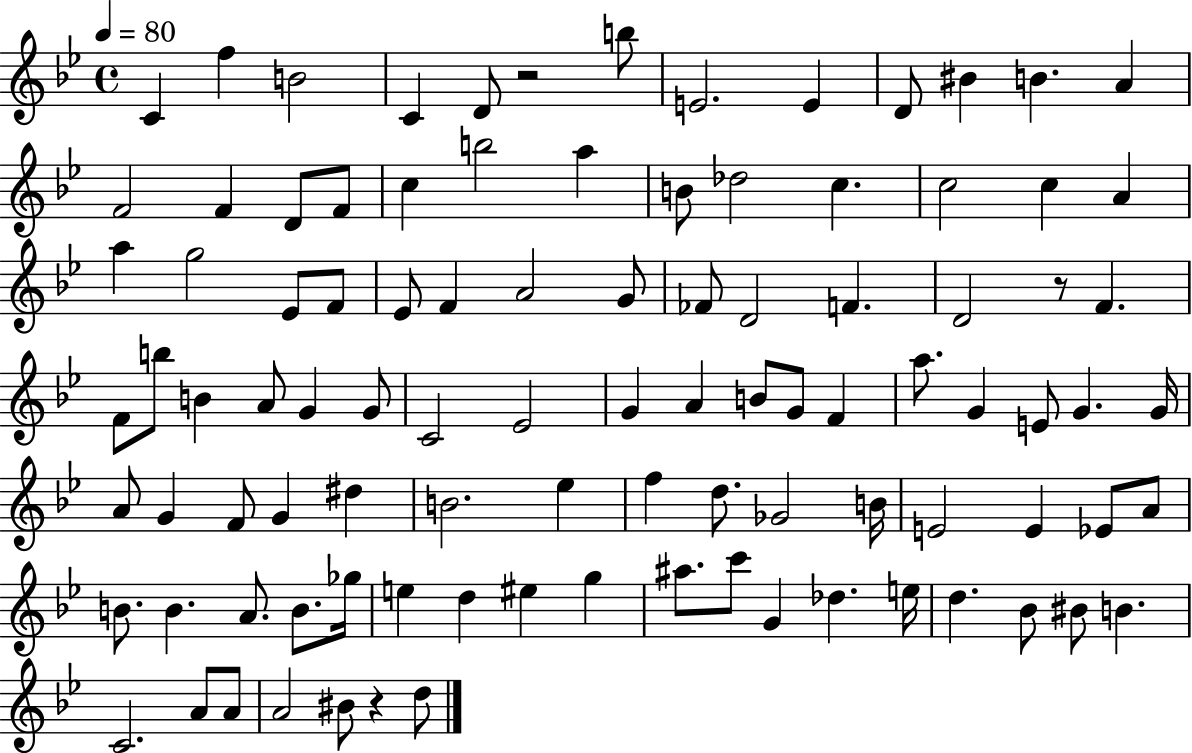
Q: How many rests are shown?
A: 3